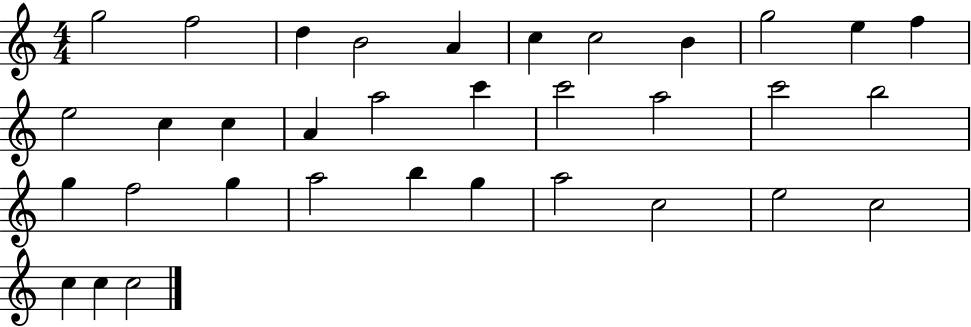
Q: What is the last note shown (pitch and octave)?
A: C5